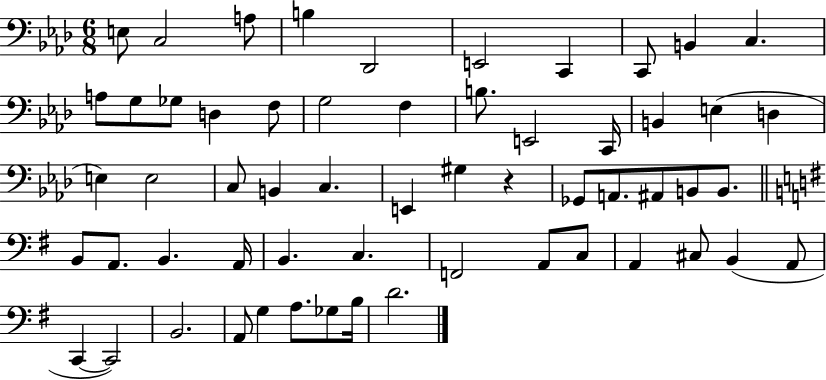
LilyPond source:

{
  \clef bass
  \numericTimeSignature
  \time 6/8
  \key aes \major
  e8 c2 a8 | b4 des,2 | e,2 c,4 | c,8 b,4 c4. | \break a8 g8 ges8 d4 f8 | g2 f4 | b8. e,2 c,16 | b,4 e4( d4 | \break e4) e2 | c8 b,4 c4. | e,4 gis4 r4 | ges,8 a,8. ais,8 b,8 b,8. | \break \bar "||" \break \key g \major b,8 a,8. b,4. a,16 | b,4. c4. | f,2 a,8 c8 | a,4 cis8 b,4( a,8 | \break c,4~ c,2) | b,2. | a,8 g4 a8. ges8 b16 | d'2. | \break \bar "|."
}